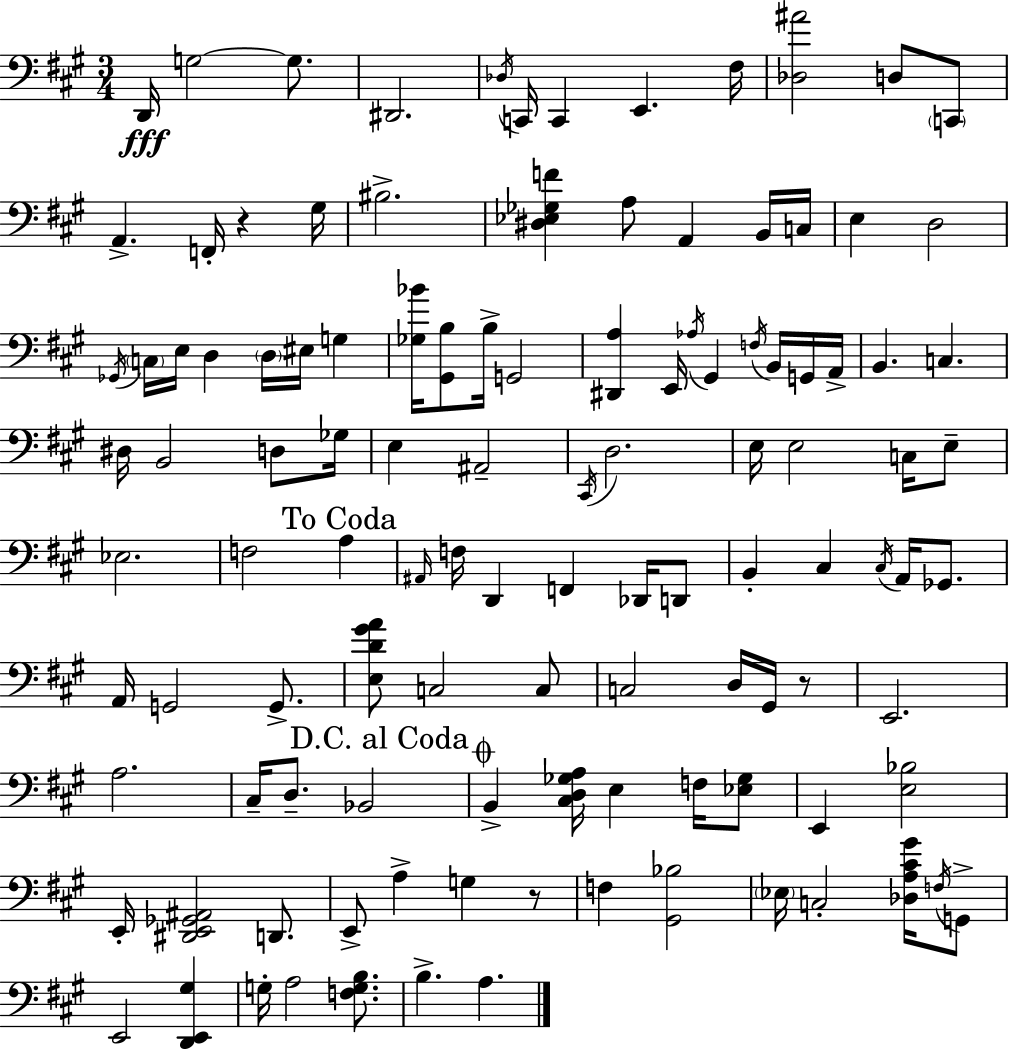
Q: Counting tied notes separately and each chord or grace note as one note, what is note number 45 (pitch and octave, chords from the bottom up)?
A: D#3